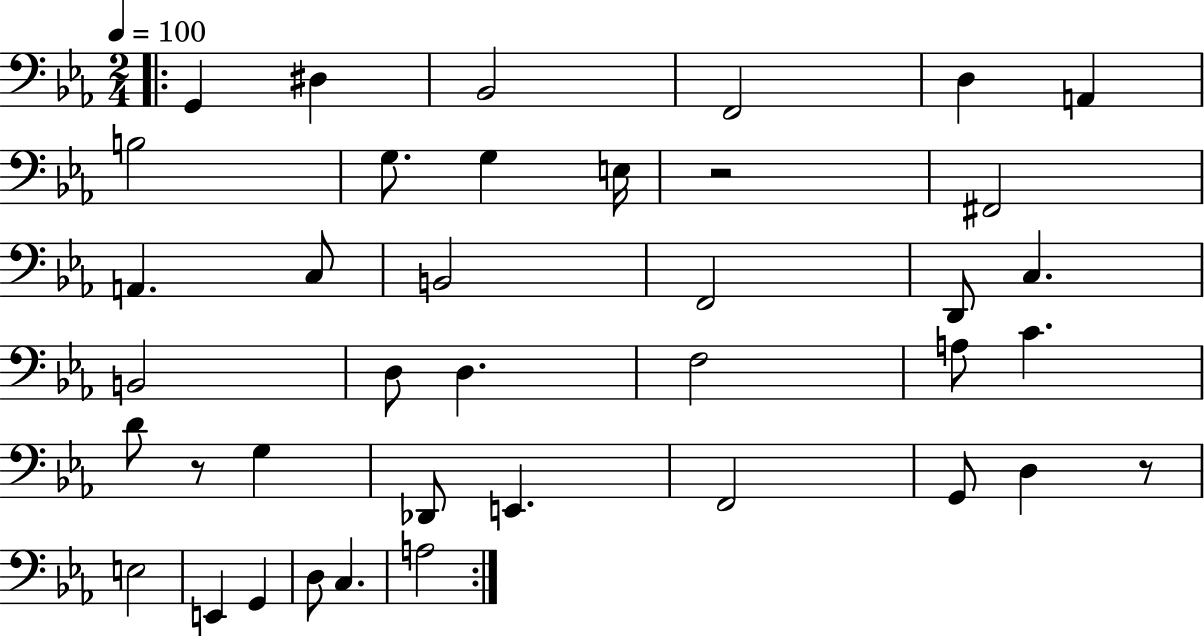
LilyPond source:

{
  \clef bass
  \numericTimeSignature
  \time 2/4
  \key ees \major
  \tempo 4 = 100
  \repeat volta 2 { \bar ".|:" g,4 dis4 | bes,2 | f,2 | d4 a,4 | \break b2 | g8. g4 e16 | r2 | fis,2 | \break a,4. c8 | b,2 | f,2 | d,8 c4. | \break b,2 | d8 d4. | f2 | a8 c'4. | \break d'8 r8 g4 | des,8 e,4. | f,2 | g,8 d4 r8 | \break e2 | e,4 g,4 | d8 c4. | a2 | \break }
}